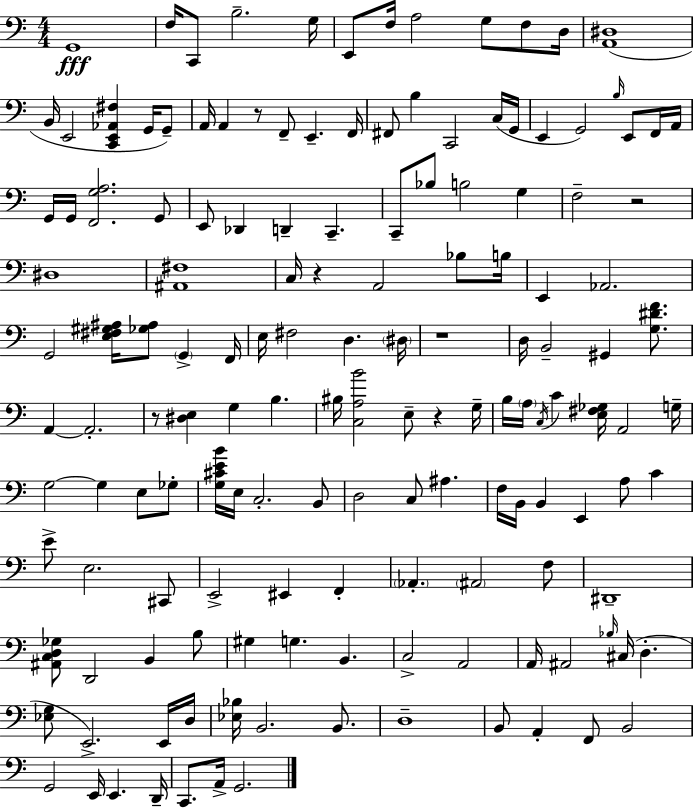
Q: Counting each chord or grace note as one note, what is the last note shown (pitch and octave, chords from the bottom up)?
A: G2